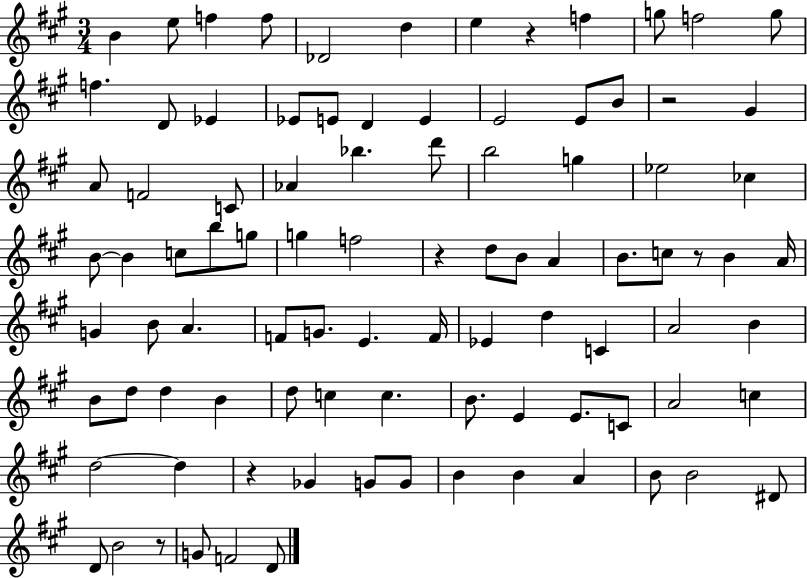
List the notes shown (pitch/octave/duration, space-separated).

B4/q E5/e F5/q F5/e Db4/h D5/q E5/q R/q F5/q G5/e F5/h G5/e F5/q. D4/e Eb4/q Eb4/e E4/e D4/q E4/q E4/h E4/e B4/e R/h G#4/q A4/e F4/h C4/e Ab4/q Bb5/q. D6/e B5/h G5/q Eb5/h Cb5/q B4/e B4/q C5/e B5/e G5/e G5/q F5/h R/q D5/e B4/e A4/q B4/e. C5/e R/e B4/q A4/s G4/q B4/e A4/q. F4/e G4/e. E4/q. F4/s Eb4/q D5/q C4/q A4/h B4/q B4/e D5/e D5/q B4/q D5/e C5/q C5/q. B4/e. E4/q E4/e. C4/e A4/h C5/q D5/h D5/q R/q Gb4/q G4/e G4/e B4/q B4/q A4/q B4/e B4/h D#4/e D4/e B4/h R/e G4/e F4/h D4/e